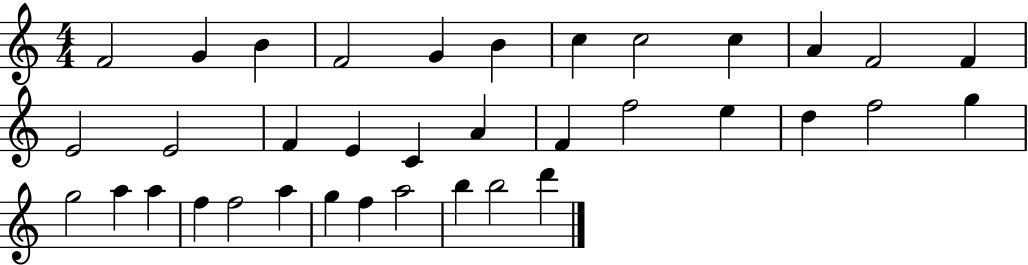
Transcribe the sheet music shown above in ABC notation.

X:1
T:
M:4/4
L:1/8
K:C
F4 G2 B2 | F4 G2 B2 | c2 c4 c2 | A2 F4 F2 |
E4 E4 | F2 E2 C2 A2 | F2 f4 e2 | d2 f4 g2 |
g4 a2 a2 | f2 f4 a2 | g2 f2 a4 | b2 b4 d'2 |]